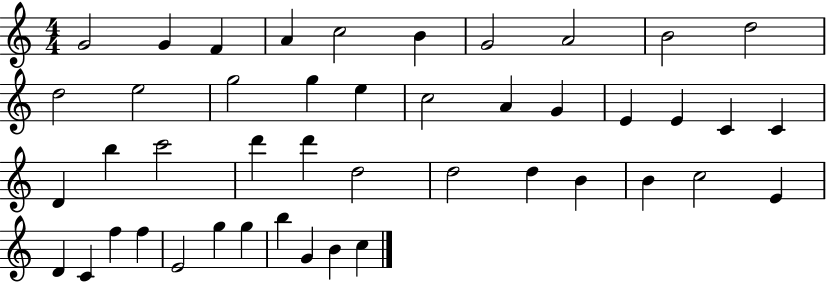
X:1
T:
M:4/4
L:1/8
K:C
G4 G2 F2 | A2 c4 B2 | G4 A4 | B4 d4 |
d4 e4 | g4 g2 e2 | c4 A2 G2 | E2 E2 C2 C2 |
D2 b2 c'4 | d'2 d'2 d4 | d4 d2 B2 | B2 c4 E2 |
D2 C2 f2 f2 | E4 g2 g2 | b2 G2 B2 c2 |]